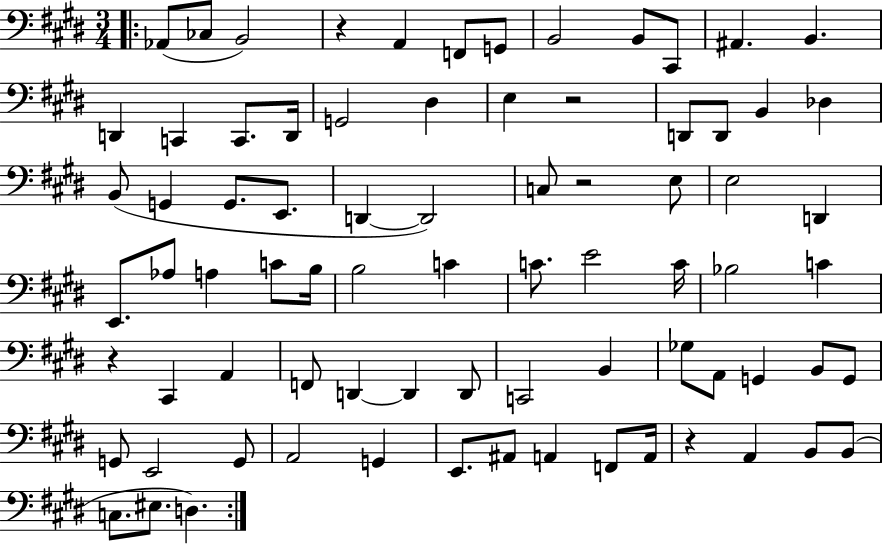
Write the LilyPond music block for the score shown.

{
  \clef bass
  \numericTimeSignature
  \time 3/4
  \key e \major
  \repeat volta 2 { \bar ".|:" aes,8( ces8 b,2) | r4 a,4 f,8 g,8 | b,2 b,8 cis,8 | ais,4. b,4. | \break d,4 c,4 c,8. d,16 | g,2 dis4 | e4 r2 | d,8 d,8 b,4 des4 | \break b,8( g,4 g,8. e,8. | d,4~ d,2) | c8 r2 e8 | e2 d,4 | \break e,8. aes8 a4 c'8 b16 | b2 c'4 | c'8. e'2 c'16 | bes2 c'4 | \break r4 cis,4 a,4 | f,8 d,4~ d,4 d,8 | c,2 b,4 | ges8 a,8 g,4 b,8 g,8 | \break g,8 e,2 g,8 | a,2 g,4 | e,8. ais,8 a,4 f,8 a,16 | r4 a,4 b,8 b,8( | \break c8. eis8. d4.) | }
}